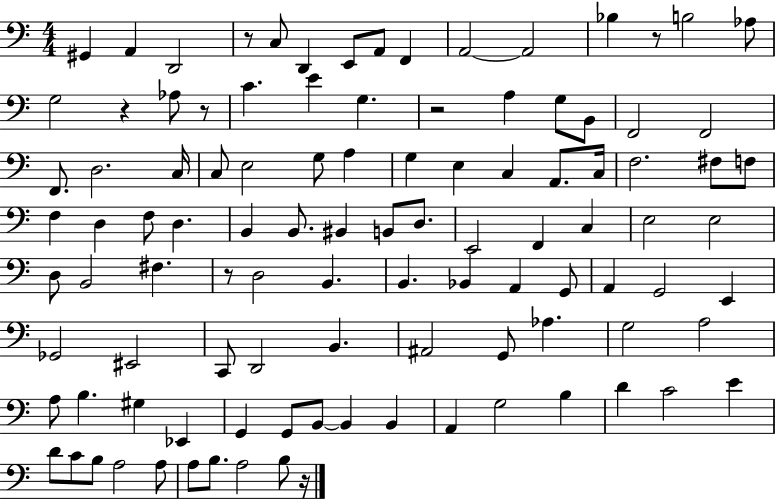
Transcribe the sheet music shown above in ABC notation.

X:1
T:
M:4/4
L:1/8
K:C clef=bass
^G,,2 A,,2 D,,4 | z C, D,,2 E,, A,, F,,2 | A,,4- A,,4 | _B,2 z =B,4 _A, |
G,4 z2 _A, z | C3 E2 G,3 | z4 A,2 G, B,, | F,,4 F,,4 |
F,,3/2 D,6 C,/2 | C, E,4 G, A,2 | G,2 E,2 C,2 A,,3/2 C,/2 | F,6 ^F, =F, |
F,2 D,2 F, D,3 | B,,2 B,,3/2 ^B,,2 =B,, D,3/2 | E,,4 F,,2 C,2 | E,4 E,4 |
D, B,,4 ^F,3 | z D,4 B,,3 | B,,3 _B,,2 A,,2 G,, | A,,2 G,,4 E,,2 |
_G,,4 ^E,,4 | C,, D,,4 B,,3 | ^A,,4 G,, _A,3 | G,4 A,4 |
A, B,3 ^G,2 _E,,2 | G,,2 G,, B,,- B,,2 B,,2 | A,,2 G,4 B,2 | D2 C4 E2 |
D C B, A,4 A, | A, B,3/2 A,4 B, z/2 |]